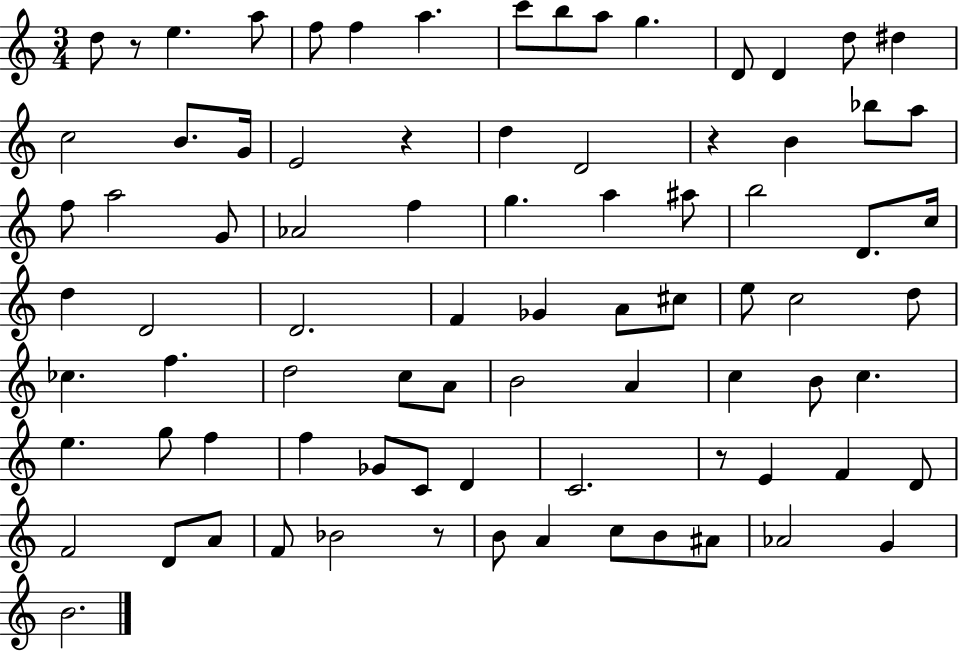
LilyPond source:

{
  \clef treble
  \numericTimeSignature
  \time 3/4
  \key c \major
  d''8 r8 e''4. a''8 | f''8 f''4 a''4. | c'''8 b''8 a''8 g''4. | d'8 d'4 d''8 dis''4 | \break c''2 b'8. g'16 | e'2 r4 | d''4 d'2 | r4 b'4 bes''8 a''8 | \break f''8 a''2 g'8 | aes'2 f''4 | g''4. a''4 ais''8 | b''2 d'8. c''16 | \break d''4 d'2 | d'2. | f'4 ges'4 a'8 cis''8 | e''8 c''2 d''8 | \break ces''4. f''4. | d''2 c''8 a'8 | b'2 a'4 | c''4 b'8 c''4. | \break e''4. g''8 f''4 | f''4 ges'8 c'8 d'4 | c'2. | r8 e'4 f'4 d'8 | \break f'2 d'8 a'8 | f'8 bes'2 r8 | b'8 a'4 c''8 b'8 ais'8 | aes'2 g'4 | \break b'2. | \bar "|."
}